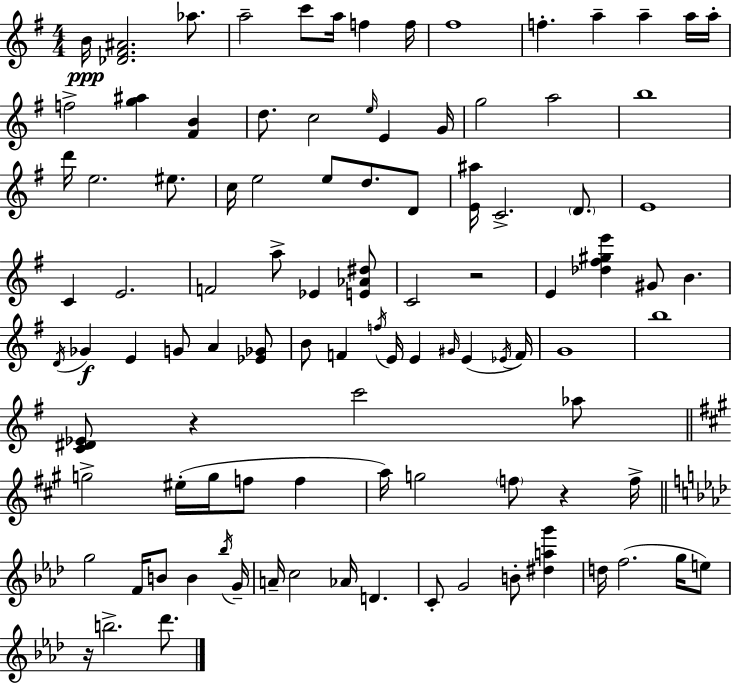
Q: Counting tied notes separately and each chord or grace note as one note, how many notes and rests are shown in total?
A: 101